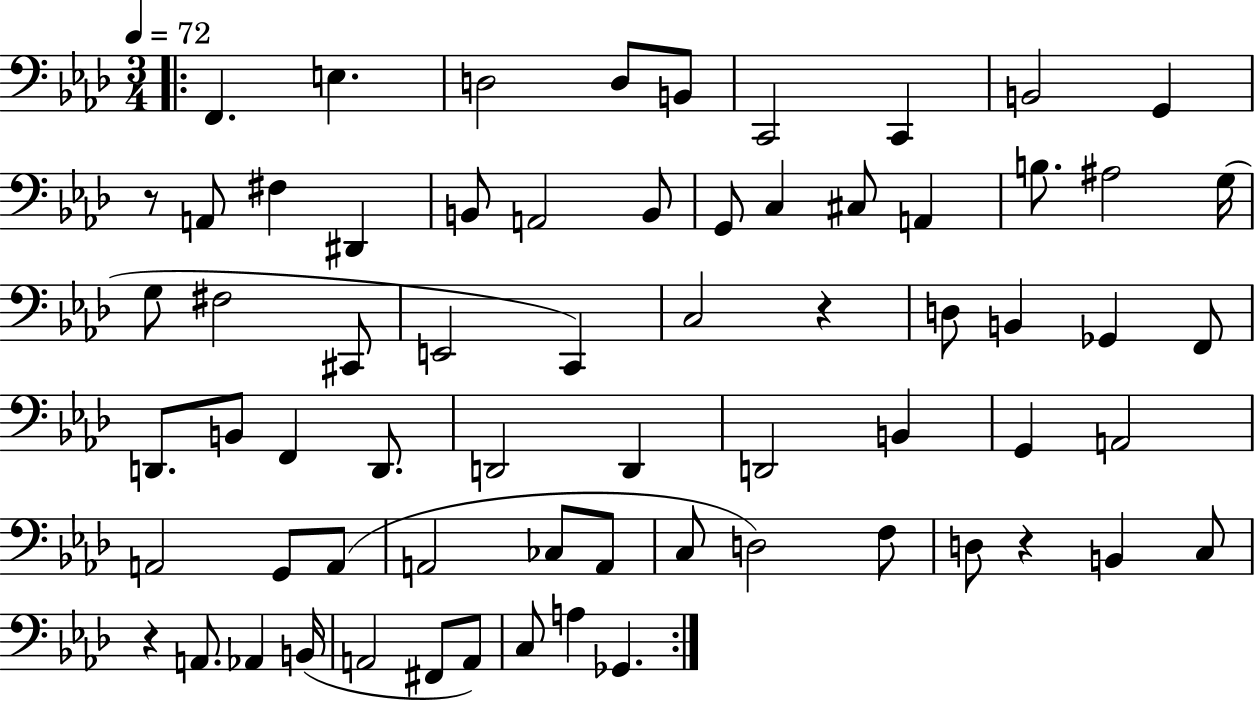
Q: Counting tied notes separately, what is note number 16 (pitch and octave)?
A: G2